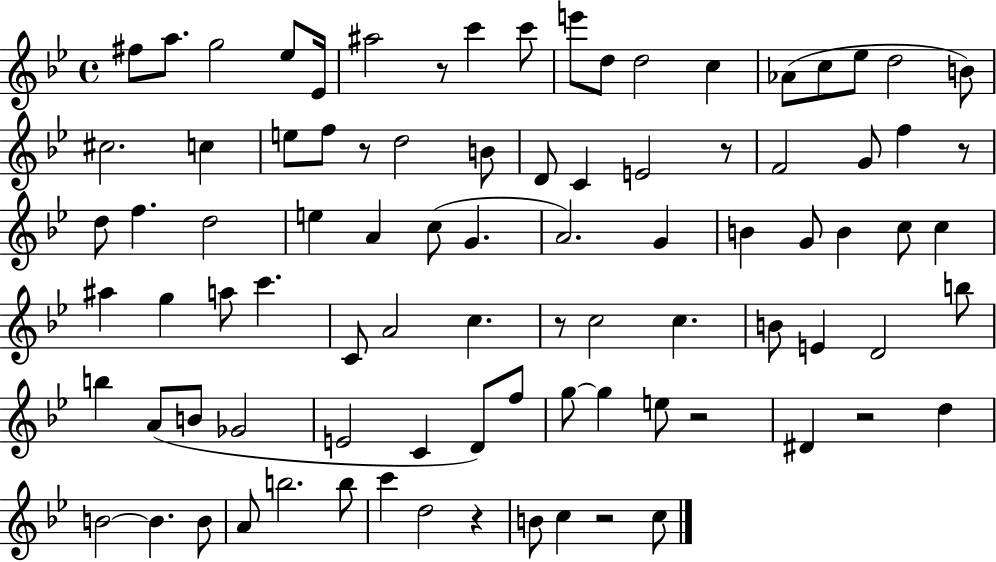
{
  \clef treble
  \time 4/4
  \defaultTimeSignature
  \key bes \major
  fis''8 a''8. g''2 ees''8 ees'16 | ais''2 r8 c'''4 c'''8 | e'''8 d''8 d''2 c''4 | aes'8( c''8 ees''8 d''2 b'8) | \break cis''2. c''4 | e''8 f''8 r8 d''2 b'8 | d'8 c'4 e'2 r8 | f'2 g'8 f''4 r8 | \break d''8 f''4. d''2 | e''4 a'4 c''8( g'4. | a'2.) g'4 | b'4 g'8 b'4 c''8 c''4 | \break ais''4 g''4 a''8 c'''4. | c'8 a'2 c''4. | r8 c''2 c''4. | b'8 e'4 d'2 b''8 | \break b''4 a'8( b'8 ges'2 | e'2 c'4 d'8) f''8 | g''8~ g''4 e''8 r2 | dis'4 r2 d''4 | \break b'2~ b'4. b'8 | a'8 b''2. b''8 | c'''4 d''2 r4 | b'8 c''4 r2 c''8 | \break \bar "|."
}